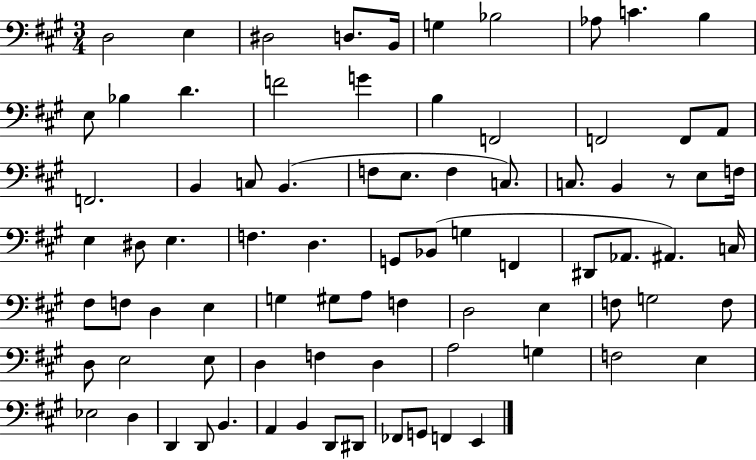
X:1
T:
M:3/4
L:1/8
K:A clef=bass
D,4 E,2 | ^D,4 =D,3/2 B,,/2 | =G,2 _B,4 | _A, =C3 B,2 |
E, _B,2 D3 | =F4 =G2 | B,2 =F,,4 | =F,,4 =F,, A,, |
=F,,6 | B,,2 =C, (B,,3 | =F, E,3/2 =F,2 =C,3/2) | =C,3/2 B,,2 z E, =F,/2 |
E,2 ^D, E,3 | =F,3 D,3 | =G,, (_B,, =G,2 =F,,2 | ^D,, _A,,3/2 ^A,,3) =C,/2 |
F, =F, D,2 E,2 | =G,2 ^G, A, =F,2 | D,4 E,2 | =F, =G,4 =F, |
D, E,4 E, | D,2 =F,2 D,2 | A,4 =G,2 | =F,4 E,2 |
_E,4 D,2 | D,,2 D,, B,,3 | A,,2 B,,2 D,, ^D,, | _F,, =G,, =F,,2 E,,2 |]